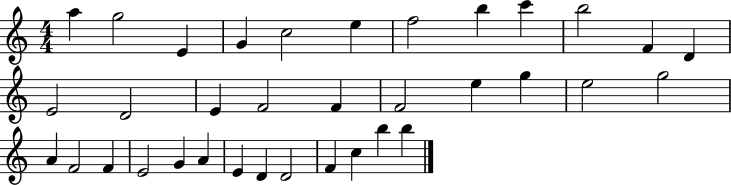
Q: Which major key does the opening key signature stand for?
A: C major